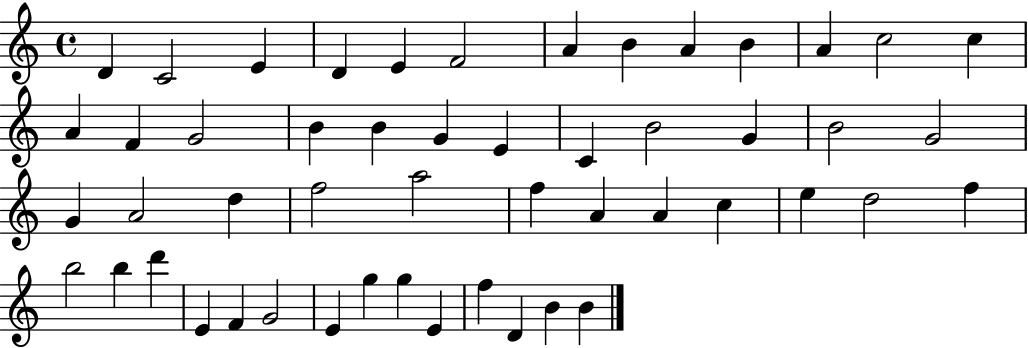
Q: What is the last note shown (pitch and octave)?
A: B4